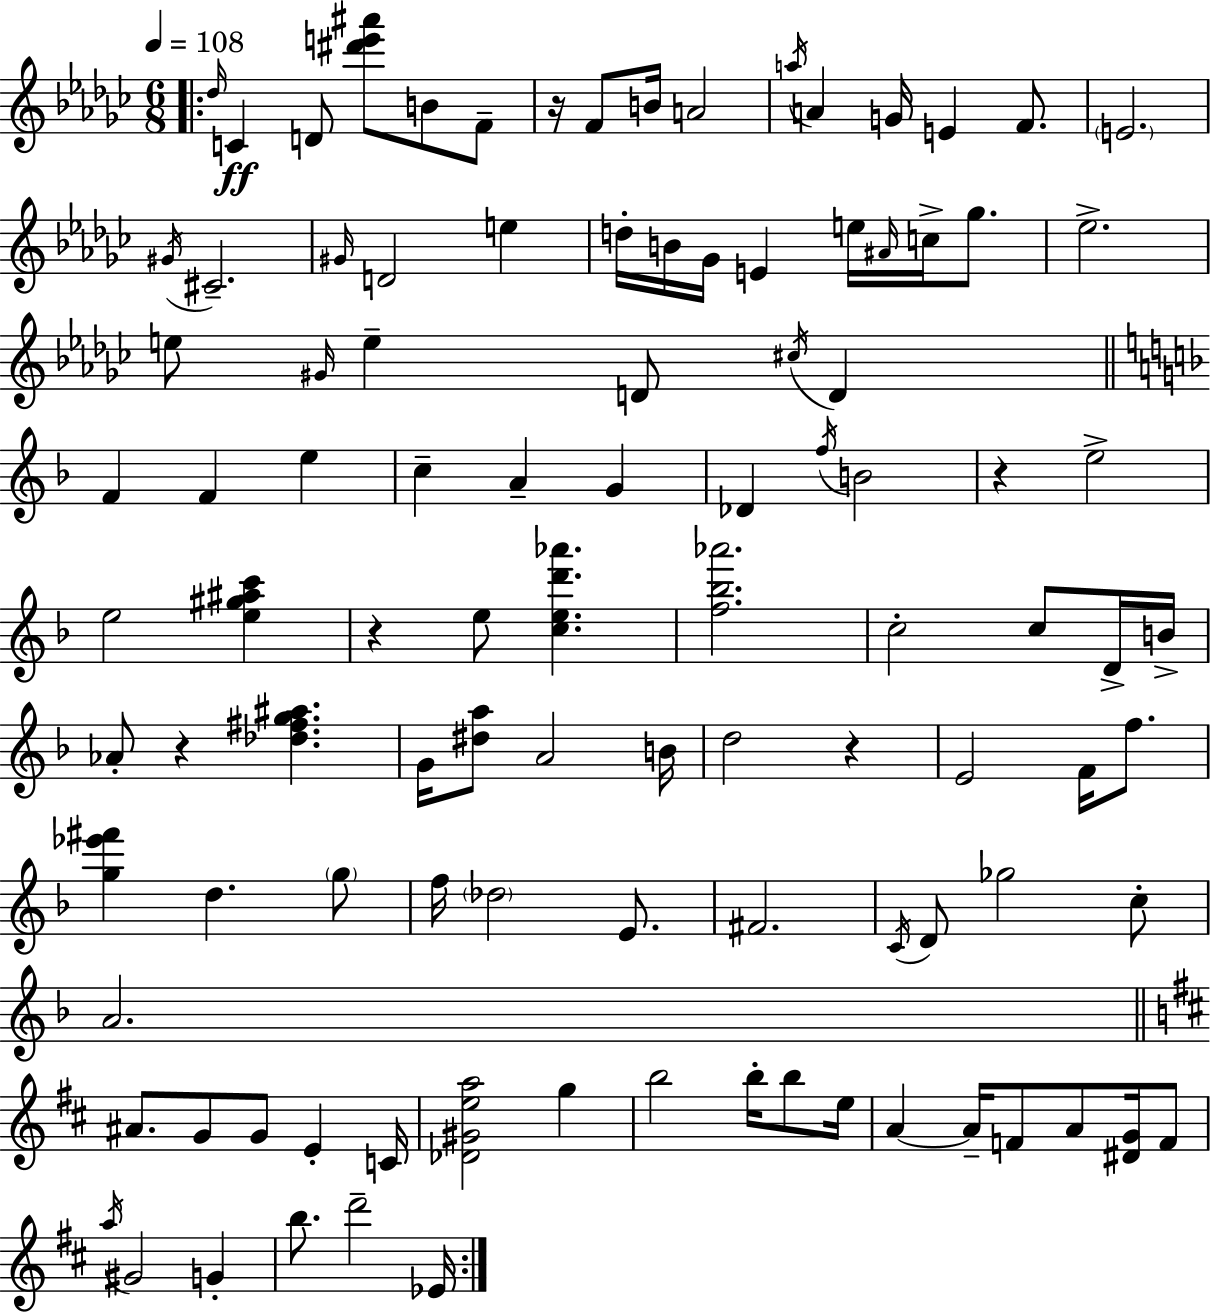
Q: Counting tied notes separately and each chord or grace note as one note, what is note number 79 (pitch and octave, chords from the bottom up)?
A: G4